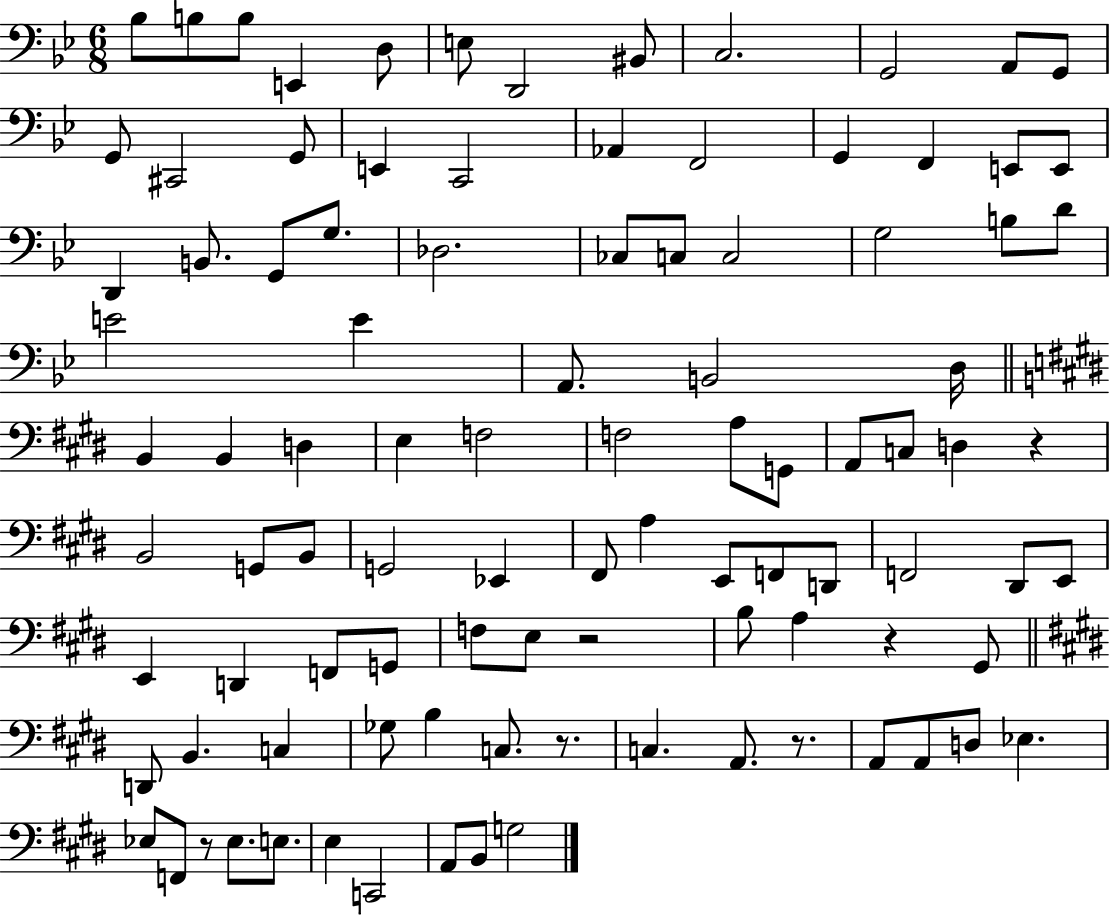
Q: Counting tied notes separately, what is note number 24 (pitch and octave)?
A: D2